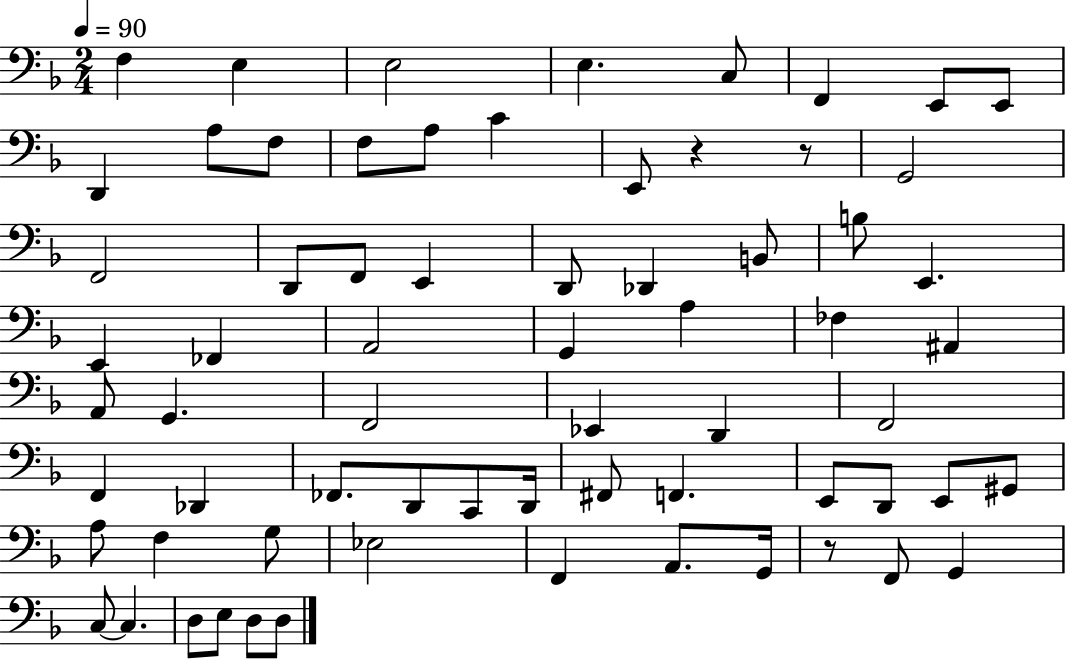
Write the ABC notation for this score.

X:1
T:
M:2/4
L:1/8
Q:1/4=90
K:F clef=bass
F,2 E,2 | E,4 | E,3 C, | F,,2 E,, E,, |
D,,2 A, F, | F, A, C2 | E,, z2 z | G,,4 |
F,,4 | D,, F,, E,,2 | D,, _D,,2 =B,, | =B, E,,3 |
E,,2 _F,,2 | A,,4 | G,,2 A,2 | _F,2 ^A,,2 |
A,, G,,3 | F,,4 | _E,,2 D,,2 | F,,4 |
F,,2 _D,,2 | _F,,3/2 D,, C,, D,,/2 | ^F,, =F,,3 | E,, D,, E,, ^G,, |
A, F,2 G, | _E,4 | F,,2 A,,3/2 G,,/2 | z F,, G,,2 |
C,- C,3 | D, E, D, D, |]